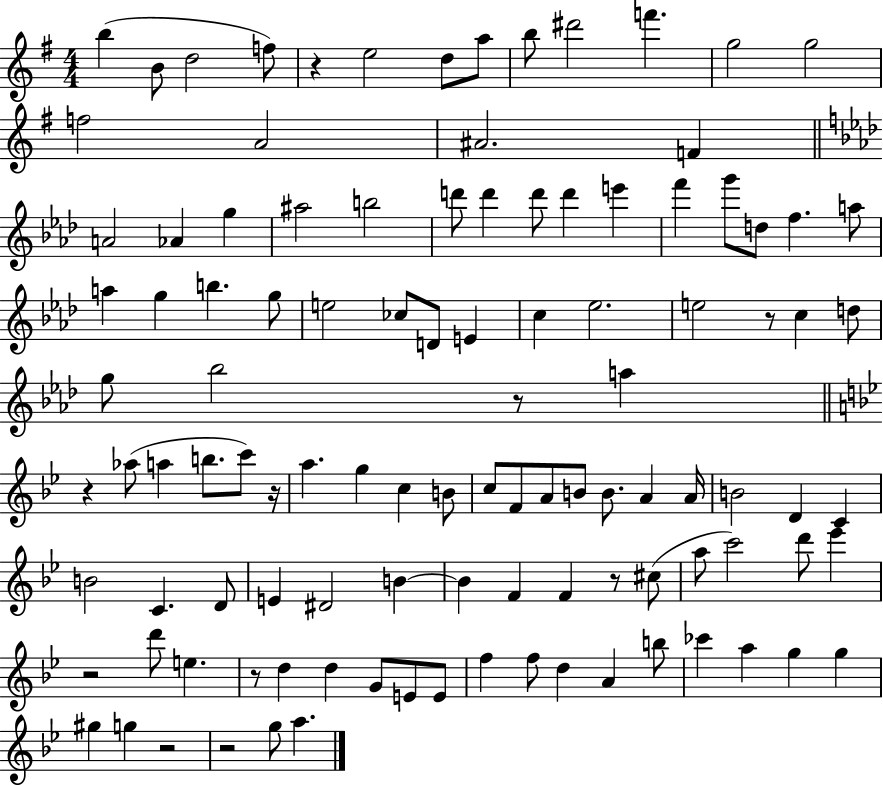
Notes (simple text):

B5/q B4/e D5/h F5/e R/q E5/h D5/e A5/e B5/e D#6/h F6/q. G5/h G5/h F5/h A4/h A#4/h. F4/q A4/h Ab4/q G5/q A#5/h B5/h D6/e D6/q D6/e D6/q E6/q F6/q G6/e D5/e F5/q. A5/e A5/q G5/q B5/q. G5/e E5/h Cb5/e D4/e E4/q C5/q Eb5/h. E5/h R/e C5/q D5/e G5/e Bb5/h R/e A5/q R/q Ab5/e A5/q B5/e. C6/e R/s A5/q. G5/q C5/q B4/e C5/e F4/e A4/e B4/e B4/e. A4/q A4/s B4/h D4/q C4/q B4/h C4/q. D4/e E4/q D#4/h B4/q B4/q F4/q F4/q R/e C#5/e A5/e C6/h D6/e Eb6/q R/h D6/e E5/q. R/e D5/q D5/q G4/e E4/e E4/e F5/q F5/e D5/q A4/q B5/e Cb6/q A5/q G5/q G5/q G#5/q G5/q R/h R/h G5/e A5/q.